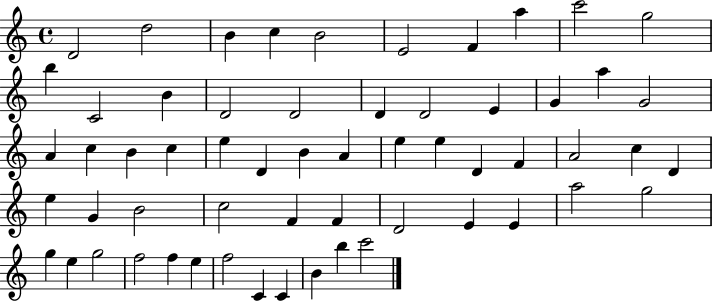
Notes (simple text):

D4/h D5/h B4/q C5/q B4/h E4/h F4/q A5/q C6/h G5/h B5/q C4/h B4/q D4/h D4/h D4/q D4/h E4/q G4/q A5/q G4/h A4/q C5/q B4/q C5/q E5/q D4/q B4/q A4/q E5/q E5/q D4/q F4/q A4/h C5/q D4/q E5/q G4/q B4/h C5/h F4/q F4/q D4/h E4/q E4/q A5/h G5/h G5/q E5/q G5/h F5/h F5/q E5/q F5/h C4/q C4/q B4/q B5/q C6/h